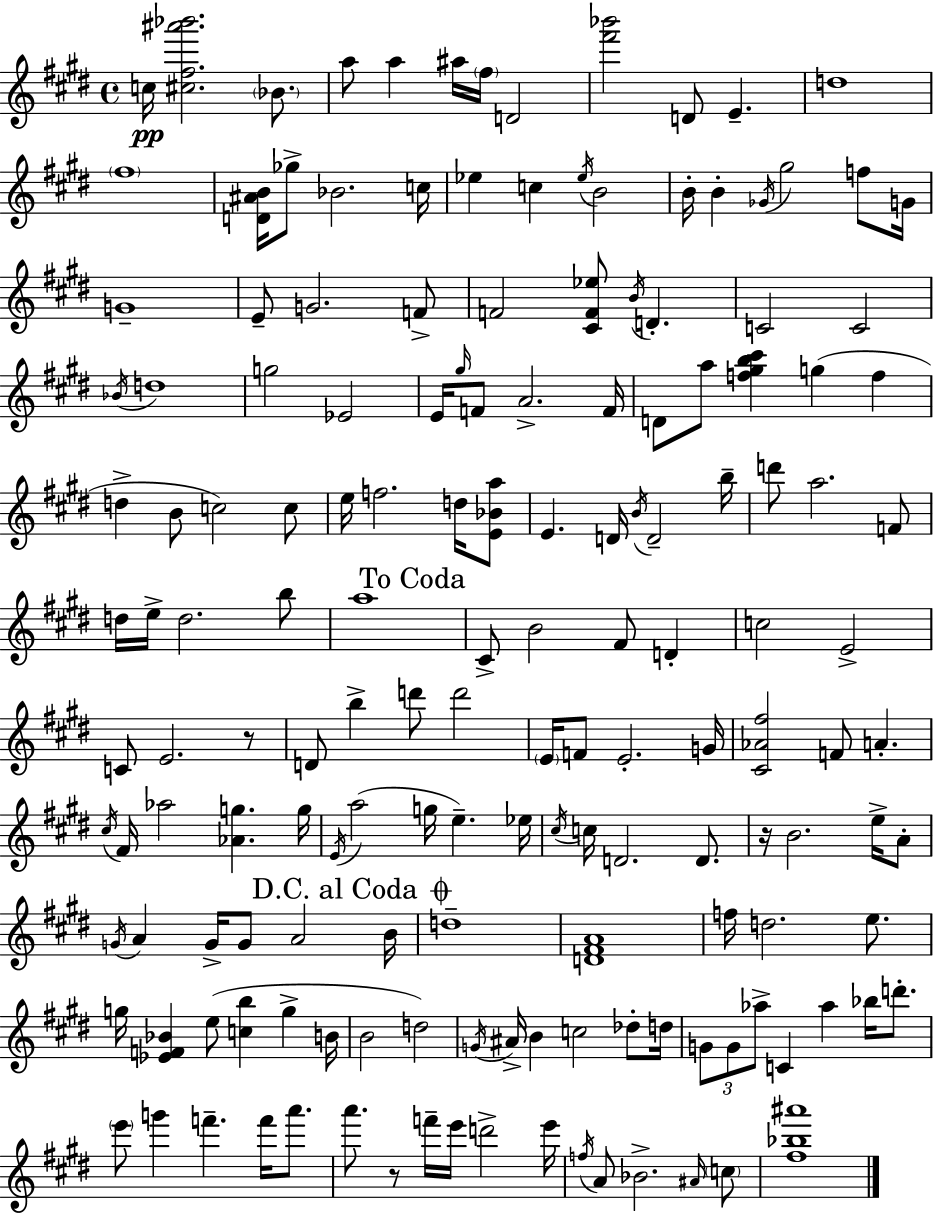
C5/s [C#5,F#5,A#6,Bb6]/h. Bb4/e. A5/e A5/q A#5/s F#5/s D4/h [F#6,Bb6]/h D4/e E4/q. D5/w F#5/w [D4,A#4,B4]/s Gb5/e Bb4/h. C5/s Eb5/q C5/q {Eb5/s} B4/h B4/s B4/q {Gb4/s} G#5/h F5/e G4/s G4/w E4/e G4/h. F4/e F4/h [C#4,F4,Eb5]/e {B4/s} D4/q. C4/h C4/h {Bb4/s} D5/w G5/h Eb4/h E4/s {G#5/s} F4/e A4/h. F4/s D4/e A5/e [F5,G#5,B5,C#6]/q G5/q F5/q D5/q B4/e C5/h C5/e E5/s F5/h. D5/s [E4,Bb4,A5]/e E4/q. D4/s {B4/s} D4/h B5/s D6/e A5/h. F4/e D5/s E5/s D5/h. B5/e A5/w C#4/e B4/h F#4/e D4/q C5/h E4/h C4/e E4/h. R/e D4/e B5/q D6/e D6/h E4/s F4/e E4/h. G4/s [C#4,Ab4,F#5]/h F4/e A4/q. {C#5/s} F#4/s Ab5/h [Ab4,G5]/q. G5/s {E4/s} A5/h G5/s E5/q. Eb5/s {C#5/s} C5/s D4/h. D4/e. R/s B4/h. E5/s A4/e {G4/s} A4/q G4/s G4/e A4/h B4/s D5/w [D4,F#4,A4]/w F5/s D5/h. E5/e. G5/s [Eb4,F4,Bb4]/q E5/e [C5,B5]/q G5/q B4/s B4/h D5/h {G4/s} A#4/s B4/q C5/h Db5/e D5/s 3(G4/e G4/e Ab5/e) C4/q Ab5/q Bb5/s D6/e. E6/e G6/q F6/q. F6/s A6/e. A6/e. R/e F6/s E6/s D6/h E6/s {F5/s} A4/e Bb4/h. {A#4/s} C5/e [F#5,Bb5,A#6]/w